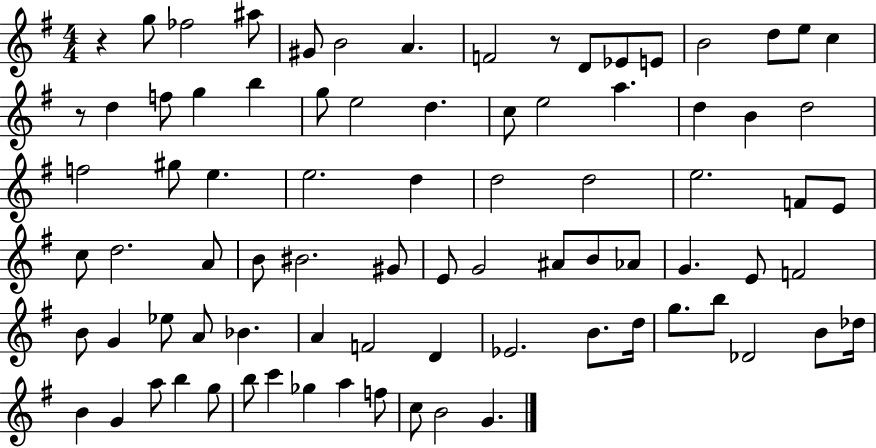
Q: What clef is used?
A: treble